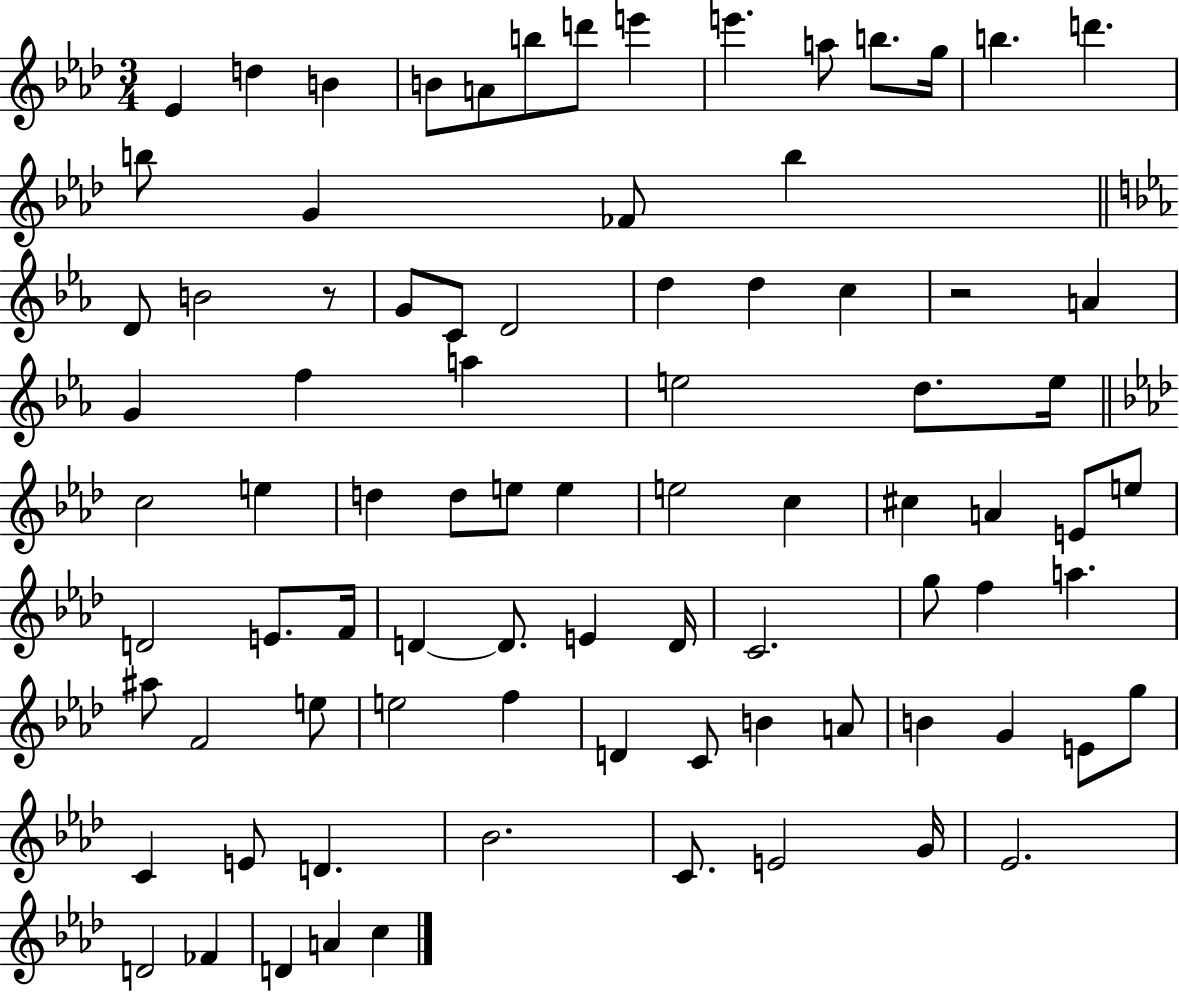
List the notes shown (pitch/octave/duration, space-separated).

Eb4/q D5/q B4/q B4/e A4/e B5/e D6/e E6/q E6/q. A5/e B5/e. G5/s B5/q. D6/q. B5/e G4/q Fb4/e B5/q D4/e B4/h R/e G4/e C4/e D4/h D5/q D5/q C5/q R/h A4/q G4/q F5/q A5/q E5/h D5/e. E5/s C5/h E5/q D5/q D5/e E5/e E5/q E5/h C5/q C#5/q A4/q E4/e E5/e D4/h E4/e. F4/s D4/q D4/e. E4/q D4/s C4/h. G5/e F5/q A5/q. A#5/e F4/h E5/e E5/h F5/q D4/q C4/e B4/q A4/e B4/q G4/q E4/e G5/e C4/q E4/e D4/q. Bb4/h. C4/e. E4/h G4/s Eb4/h. D4/h Fb4/q D4/q A4/q C5/q